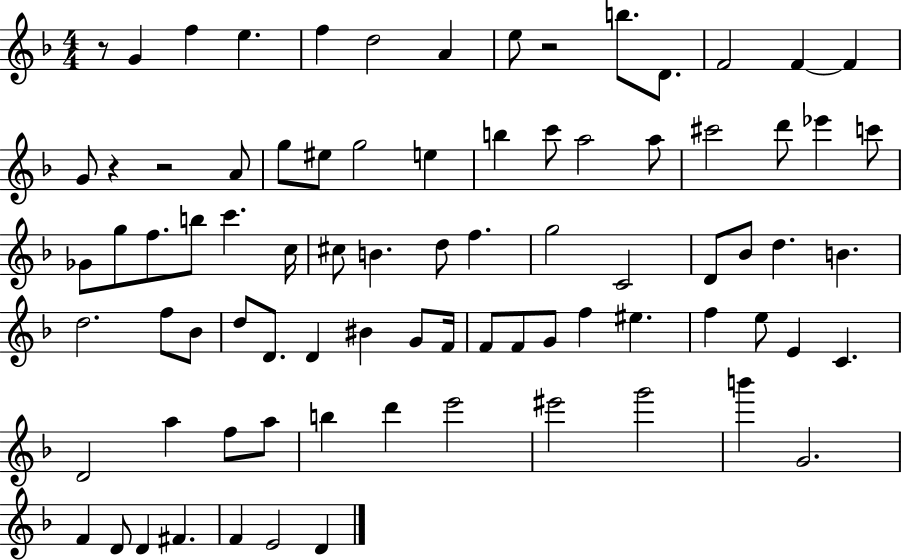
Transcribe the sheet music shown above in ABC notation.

X:1
T:
M:4/4
L:1/8
K:F
z G2 f2 e3 | f2 d4 A2 | e z4 =b3/2 D3/2 | F4 F2- F2 |
G z2 z4 A | g ^e g4 =e2 | =b2 c' a4 a | ^c'4 d' _e'2 =c' |
_G =g f3/2 =b c'3 c/2 | ^c =B3 d f3 | g4 C4 | D B d3 =B3 |
d6 f B | d D3/2 D2 ^B2 G F/2 | F F G f2 ^e3 | f2 e E2 C3 |
D4 a2 f a | =b2 d'2 e'4 | ^e'4 g'4 | =b'2 G6 |
F2 D D2 ^F3 | F2 E4 D2 |]